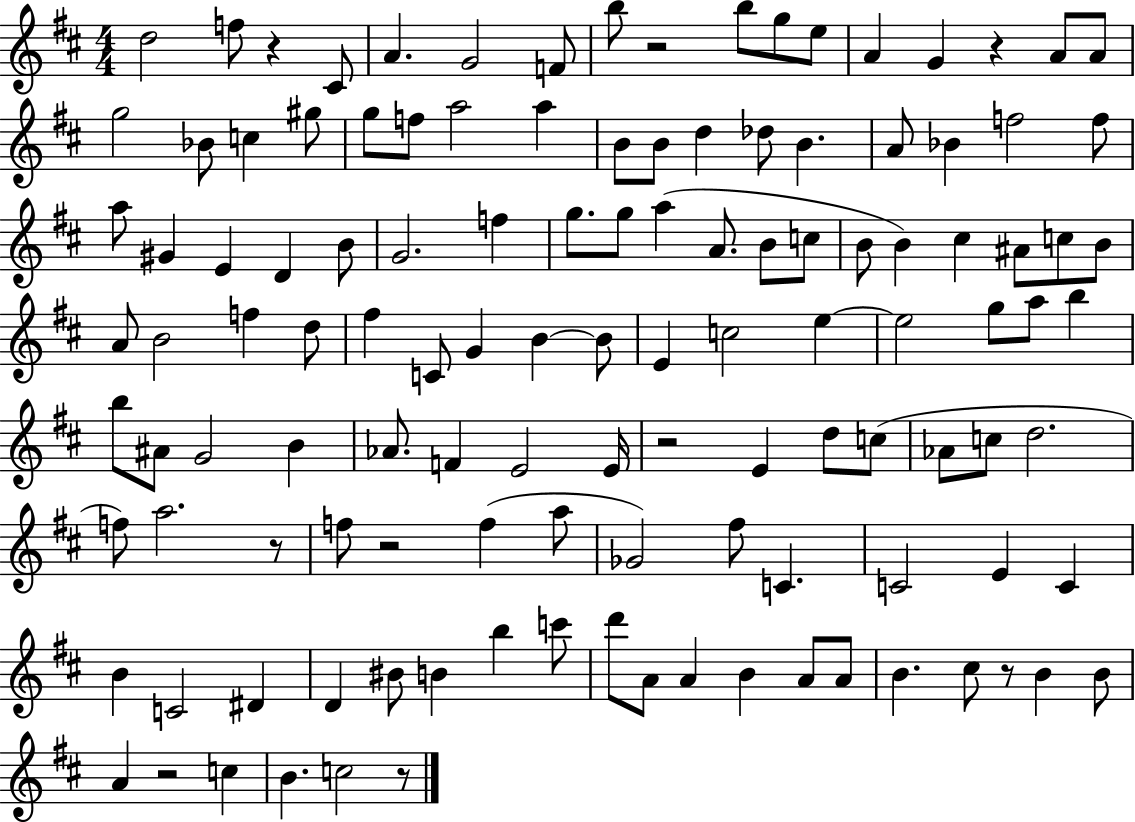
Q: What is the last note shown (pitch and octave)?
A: C5